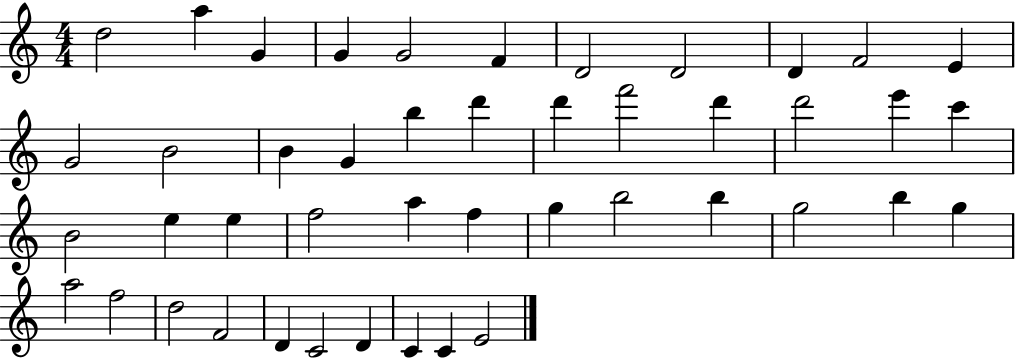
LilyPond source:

{
  \clef treble
  \numericTimeSignature
  \time 4/4
  \key c \major
  d''2 a''4 g'4 | g'4 g'2 f'4 | d'2 d'2 | d'4 f'2 e'4 | \break g'2 b'2 | b'4 g'4 b''4 d'''4 | d'''4 f'''2 d'''4 | d'''2 e'''4 c'''4 | \break b'2 e''4 e''4 | f''2 a''4 f''4 | g''4 b''2 b''4 | g''2 b''4 g''4 | \break a''2 f''2 | d''2 f'2 | d'4 c'2 d'4 | c'4 c'4 e'2 | \break \bar "|."
}